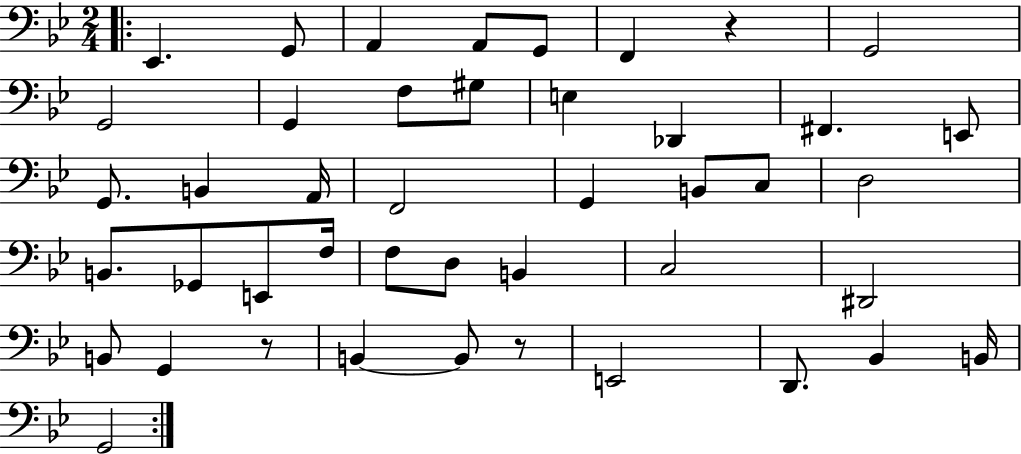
{
  \clef bass
  \numericTimeSignature
  \time 2/4
  \key bes \major
  \repeat volta 2 { \bar ".|:" ees,4. g,8 | a,4 a,8 g,8 | f,4 r4 | g,2 | \break g,2 | g,4 f8 gis8 | e4 des,4 | fis,4. e,8 | \break g,8. b,4 a,16 | f,2 | g,4 b,8 c8 | d2 | \break b,8. ges,8 e,8 f16 | f8 d8 b,4 | c2 | dis,2 | \break b,8 g,4 r8 | b,4~ b,8 r8 | e,2 | d,8. bes,4 b,16 | \break g,2 | }
}